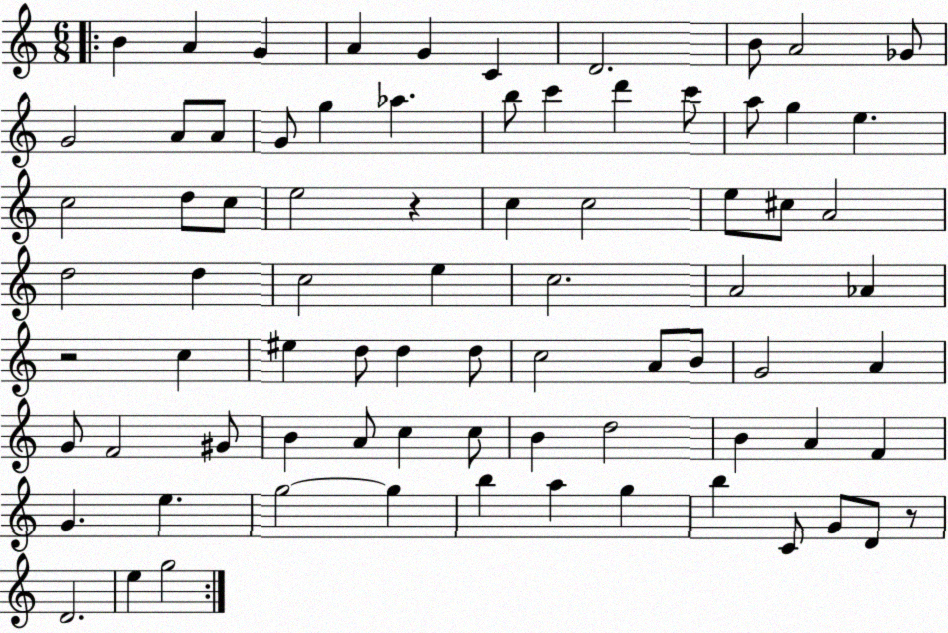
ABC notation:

X:1
T:
M:6/8
L:1/8
K:C
|: B2 A2 G2 | A2 G2 C2 | D6 | B A4 _G |
G4 A A | G g2 _a3 | b c'2 d'2 c' | a g2 e3 |
c4 d c | e4 z2 | c2 c4 | e ^c A4 |
d4 d2 | c4 e2 | c6 | A4 _A2 |
z4 c2 | ^e2 d d2 d | c4 A B | G4 A2 |
G F4 ^G | B2 A c2 c | B2 d4 | B2 A2 F2 |
G3 e3 | g4- g2 | b2 a2 g2 | b2 C G D z |
D6 | e2 g4 :|